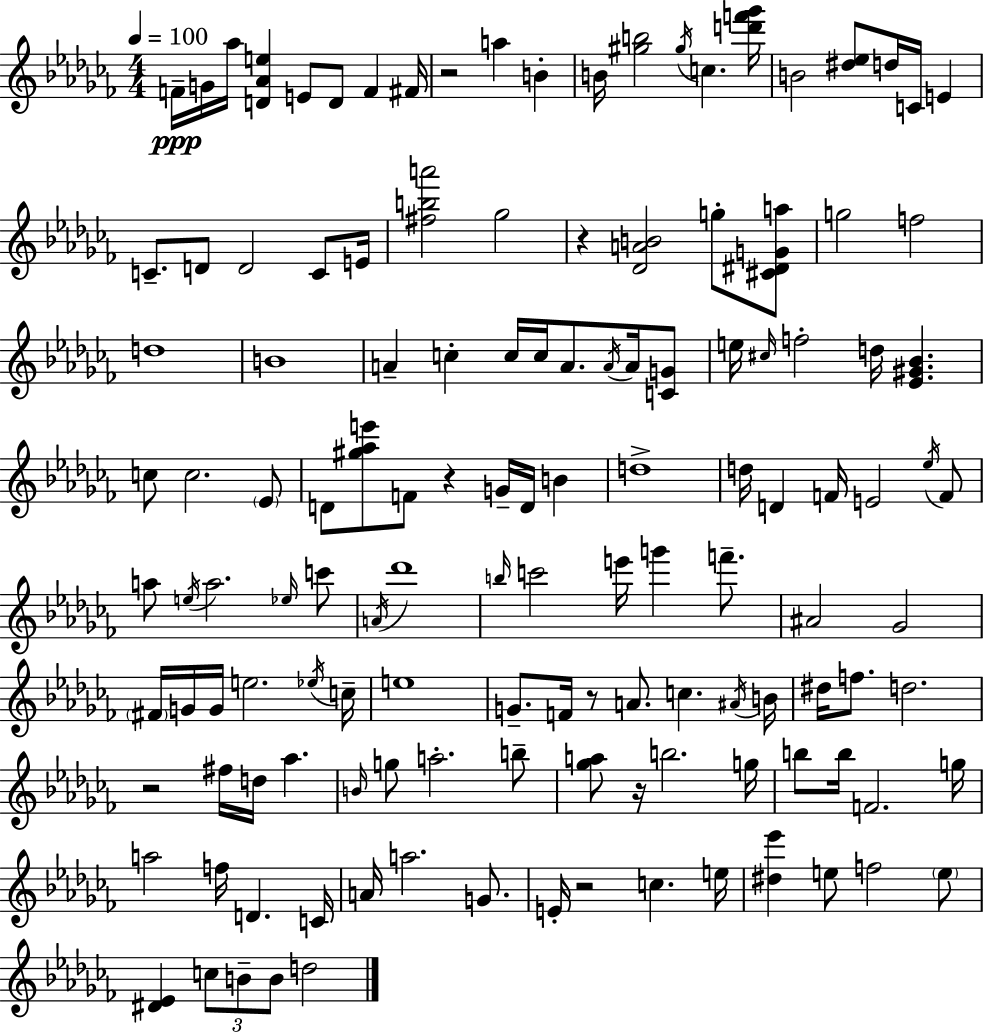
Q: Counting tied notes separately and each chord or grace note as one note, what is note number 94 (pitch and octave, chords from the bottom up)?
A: F#5